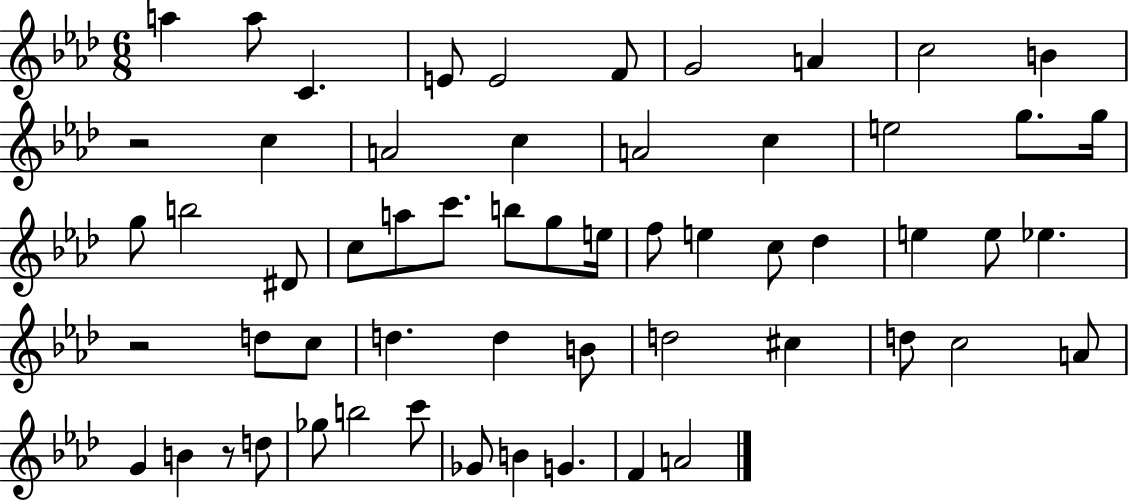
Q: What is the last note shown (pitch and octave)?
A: A4